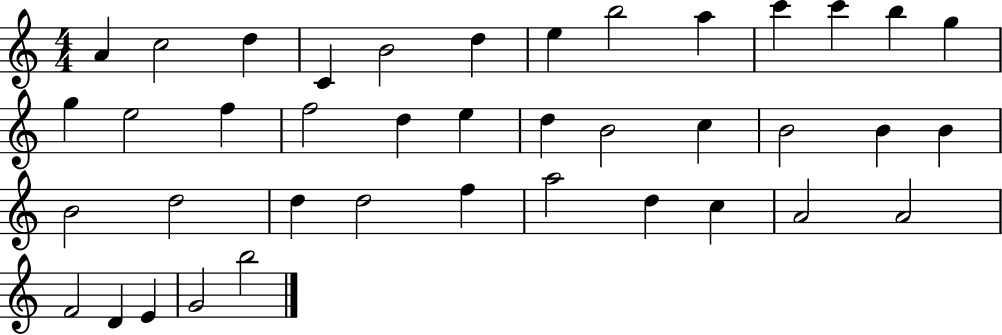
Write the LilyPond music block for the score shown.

{
  \clef treble
  \numericTimeSignature
  \time 4/4
  \key c \major
  a'4 c''2 d''4 | c'4 b'2 d''4 | e''4 b''2 a''4 | c'''4 c'''4 b''4 g''4 | \break g''4 e''2 f''4 | f''2 d''4 e''4 | d''4 b'2 c''4 | b'2 b'4 b'4 | \break b'2 d''2 | d''4 d''2 f''4 | a''2 d''4 c''4 | a'2 a'2 | \break f'2 d'4 e'4 | g'2 b''2 | \bar "|."
}